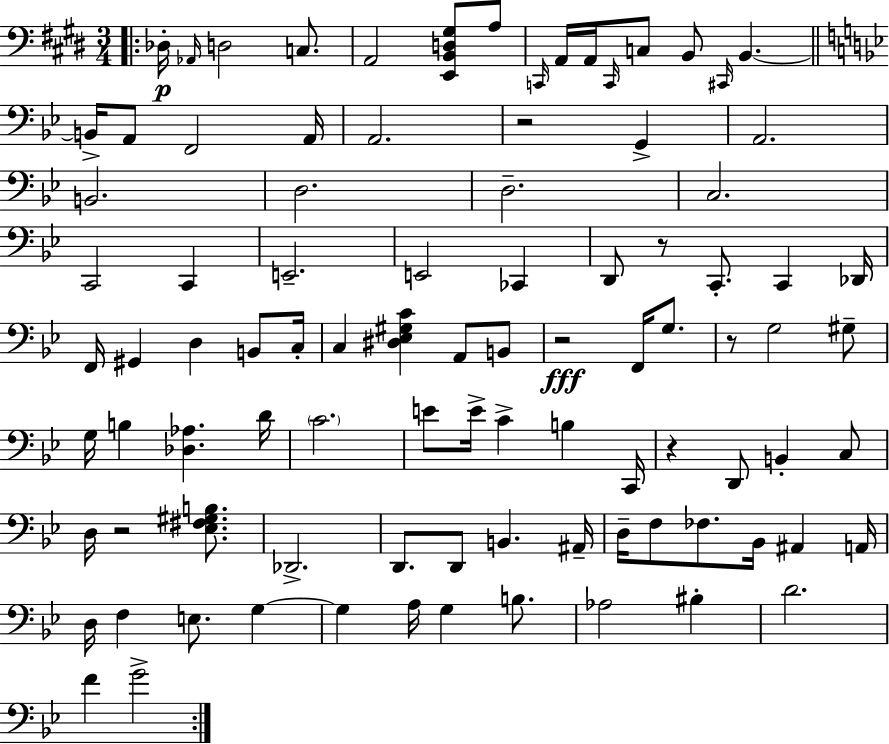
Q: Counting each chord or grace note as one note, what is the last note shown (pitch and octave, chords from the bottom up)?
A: G4